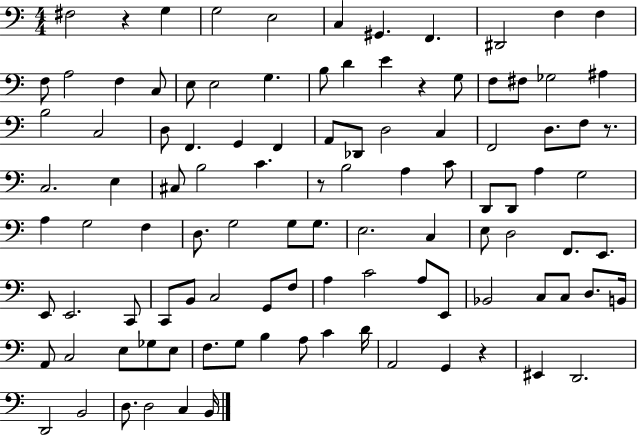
{
  \clef bass
  \numericTimeSignature
  \time 4/4
  \key c \major
  fis2 r4 g4 | g2 e2 | c4 gis,4. f,4. | dis,2 f4 f4 | \break f8 a2 f4 c8 | e8 e2 g4. | b8 d'4 e'4 r4 g8 | f8 fis8 ges2 ais4 | \break b2 c2 | d8 f,4. g,4 f,4 | a,8 des,8 d2 c4 | f,2 d8. f8 r8. | \break c2. e4 | cis8 b2 c'4. | r8 b2 a4 c'8 | d,8 d,8 a4 g2 | \break a4 g2 f4 | d8. g2 g8 g8. | e2. c4 | e8 d2 f,8. e,8. | \break e,8 e,2. c,8 | c,8 b,8 c2 g,8 f8 | a4 c'2 a8 e,8 | bes,2 c8 c8 d8. b,16 | \break a,8 c2 e8 ges8 e8 | f8. g8 b4 a8 c'4 d'16 | a,2 g,4 r4 | eis,4 d,2. | \break d,2 b,2 | d8. d2 c4 b,16 | \bar "|."
}